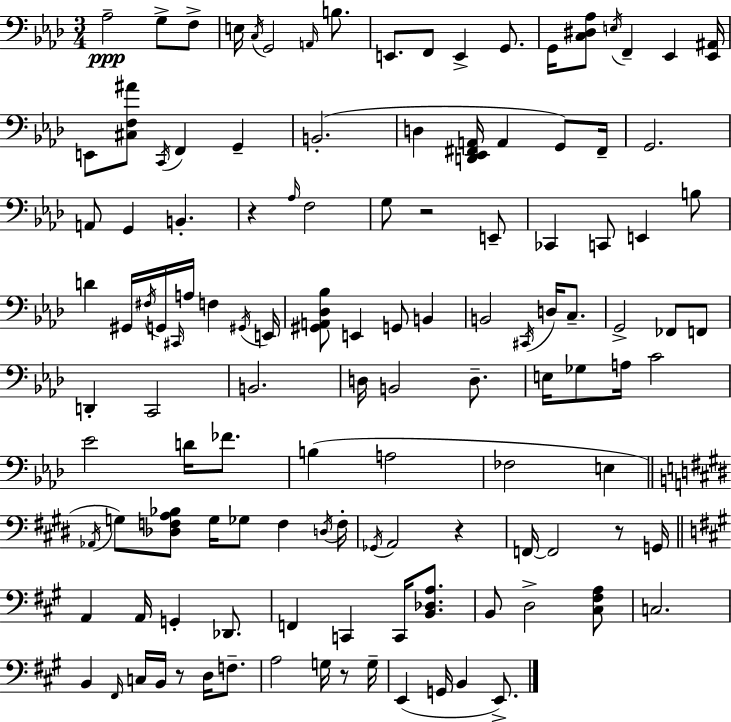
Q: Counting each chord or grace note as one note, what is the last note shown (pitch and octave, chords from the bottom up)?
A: E2